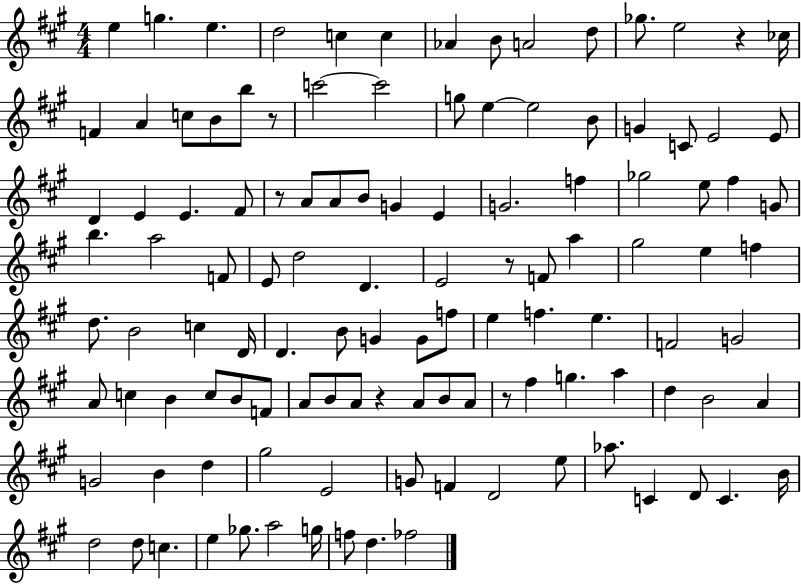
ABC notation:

X:1
T:
M:4/4
L:1/8
K:A
e2 =g3 e3 | d4 =c2 =c2 | _A2 B =A4 d | _g3/2 e4 z2 _c/2 |
=F2 A2 =c B b z | =c'4- =c'4 | =g e2- e4 B | =G2 =C E4 E |
D2 E2 E3 F | z A A B =G2 E2 | =G6 =f2 | _g4 e f2 =G |
b3 a4 =F | E d4 D3 | E4 z =F a2 | g4 e2 =f2 |
d3/2 B4 =c2 D/2 | D3 B =G2 =G =f | e2 =f3 e3 | =F4 =G4 |
A =c2 B2 =c B =F | A B A z2 A B A | z f2 =g3 a2 | d2 B4 A2 |
=G4 B2 d2 | g4 E4 | =G =F2 D4 e | _a3/2 =C2 D =C3 B/2 |
d4 d =c3 | e2 _g3/2 a4 =g/2 | =f d3 _f4 |]